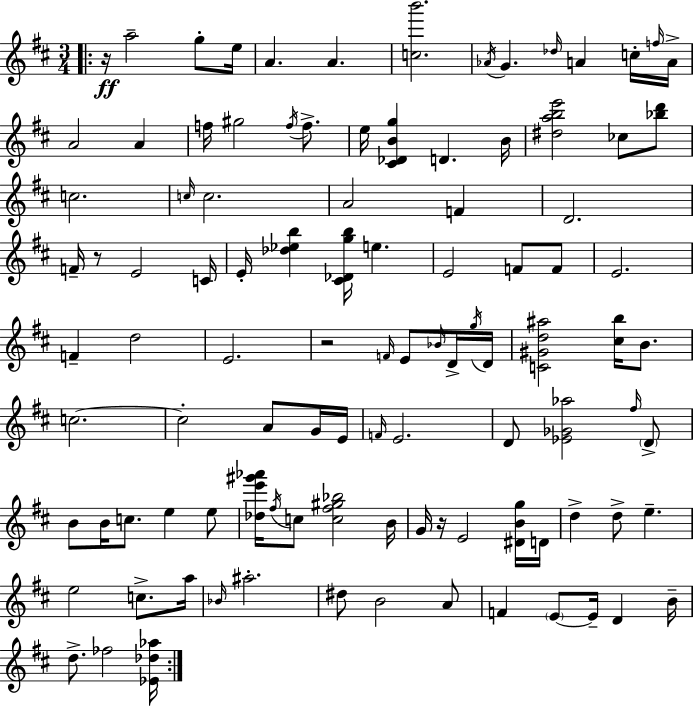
{
  \clef treble
  \numericTimeSignature
  \time 3/4
  \key d \major
  \repeat volta 2 { \bar ".|:" r16\ff a''2-- g''8-. e''16 | a'4. a'4. | <c'' b'''>2. | \acciaccatura { aes'16 } g'4. \grace { des''16 } a'4 c''16-. \grace { f''16 } a'16-> | \break a'2 a'4 | f''16 gis''2 \acciaccatura { f''16 } f''8.-> | e''16 <cis' des' b' g''>4 d'4. b'16 | <dis'' a'' b'' e'''>2 ces''8 <bes'' d'''>8 | \break c''2. | \grace { c''16 } c''2. | a'2 f'4 | d'2. | \break f'16-- r8 e'2 c'16 | e'16-. <des'' ees'' b''>4 <cis' des' g'' b''>16 e''4. | e'2 f'8 f'8 | e'2. | \break f'4-- d''2 | e'2. | r2 \grace { f'16 } e'8 \grace { bes'16 } d'16-> \acciaccatura { g''16 } d'16 | <c' gis' d'' ais''>2 <cis'' b''>16 b'8. | \break c''2.~ | c''2-. a'8 g'16 e'16 | \grace { f'16 } e'2. | d'8 <ees' ges' aes''>2 \grace { fis''16 } \parenthesize d'8-> | \break b'8 b'16 c''8. e''4 e''8 | <des'' e''' gis''' aes'''>16 \acciaccatura { fis''16 } c''8 <c'' fis'' gis'' bes''>2 b'16 | g'16 r16 e'2 <dis' b' g''>16 d'16 | d''4-> d''8-> e''4.-- | \break e''2 c''8.-> a''16 | \grace { bes'16 } ais''2.-. | dis''8 b'2 a'8 | f'4 \parenthesize e'8~ e'16-- d'4 b'16-- | \break d''8.-> fes''2 <ees' des'' aes''>16 | }
}